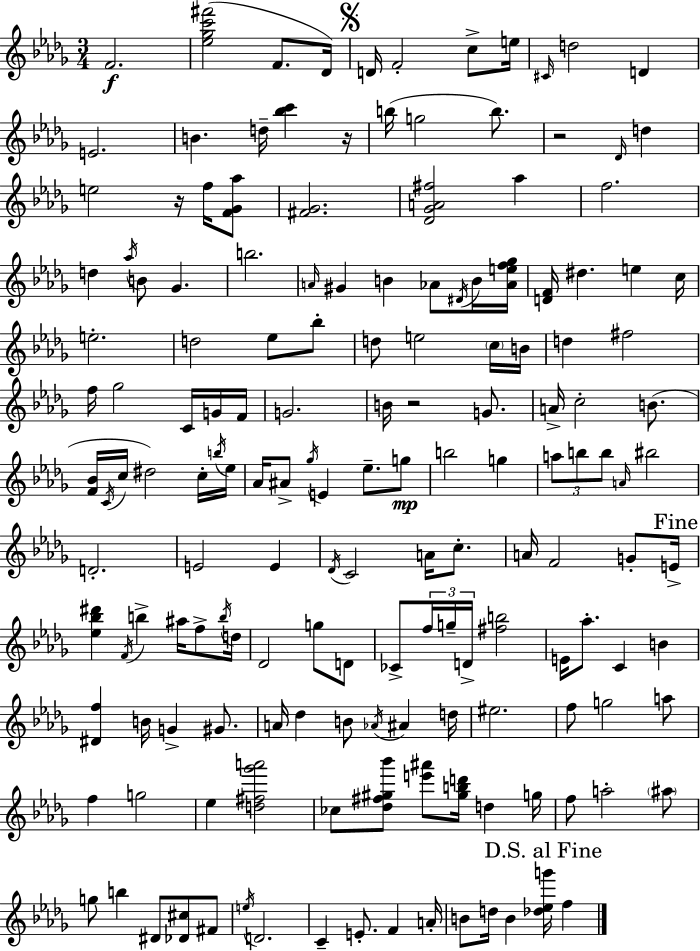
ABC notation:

X:1
T:
M:3/4
L:1/8
K:Bbm
!f!F6 | ([egc'^f']4 =F3/2 D/2) !segno!| =D/2 .F4 !accent!c =e/2 | {^C/2} =d4 =D2 |
=E6 | =B3 !tenuto!=d/2 [_bc']2 z/2 | (=b/2 =g4 =b3/2) | z4 {D/2} =d2 |
=e4 z/2 f/2 [FGa] | [^FG]6 | [DG=A^f]4 _a2 | f6 |
=d2 {/a/2} =B G3 | =b6 | {=A/2} ^G2 =B2 _A {/^D/2} =B/2 [_A=ef_g]/2 | [=DF]/2 ^d3 =e2 c/2 |
.=e6 | =d4 e .b | =d =e4 c/2 =B/2 | =d2 ^f4 |
f/2 g4 C/2 =G/2 F/2 | =G6 | =B/2 z4 =G3/2 | !accent!=A/2 .c4 (=B3/2 |
[FB]/2 {/C/2} c/2 ^d4) .c/2 {/=b/2} e/2 | A/2 !accent!^A {/g/2} =E2 !tenuto!_e3/2 !mp!=g | =b4 =g2 | (3=a =b =b {=A/2} ^b4 |
.=D6 | =E4 =E2 | {/D/2} C4 =A/2 .c3/2 | =A/2 F4 .=G !accent!=E/2 "^Fine"|
[eb^d']2 {/F/2} !accent!=b2 ^a/2 !accent!f {/=b/2} =d/2 | D4 =g =D | !accent!_C (3f/2 !tenuto!=g/2 !accent!=D/2 [^f=b]4 | =E/2 .a3/2 C2 =B2 |
[^Df]2 =B/2 !accent!=G2 ^G3/2 | =A/2 d2 =B {/_A/2} ^A2 =d/2 | ^e6 | f =g4 =a |
f2 =g4 | e2 [=d^fg'=a']4 | _c [d^f^gb'] [=e'^a'] [^g=b=d']/2 =d2 =g/2 | f .=a4 ^a |
=g =b2 ^D [_D^c] ^F | {/=e/2} =D6 | !tenuto!C2 .=E3/2 F2 .=A/2 | =B =d/2 =B2 [_de=g']/2 f2 "^D.S. al Fine"|]